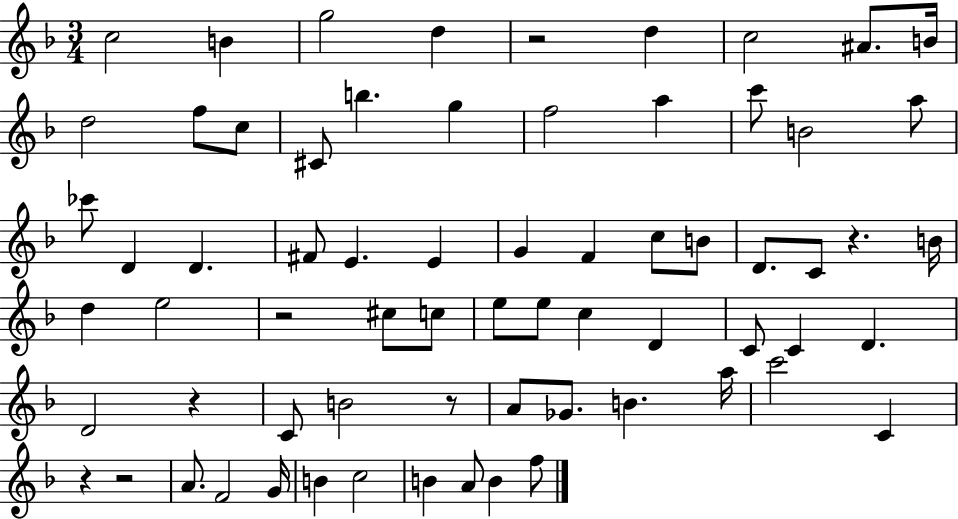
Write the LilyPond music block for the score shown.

{
  \clef treble
  \numericTimeSignature
  \time 3/4
  \key f \major
  c''2 b'4 | g''2 d''4 | r2 d''4 | c''2 ais'8. b'16 | \break d''2 f''8 c''8 | cis'8 b''4. g''4 | f''2 a''4 | c'''8 b'2 a''8 | \break ces'''8 d'4 d'4. | fis'8 e'4. e'4 | g'4 f'4 c''8 b'8 | d'8. c'8 r4. b'16 | \break d''4 e''2 | r2 cis''8 c''8 | e''8 e''8 c''4 d'4 | c'8 c'4 d'4. | \break d'2 r4 | c'8 b'2 r8 | a'8 ges'8. b'4. a''16 | c'''2 c'4 | \break r4 r2 | a'8. f'2 g'16 | b'4 c''2 | b'4 a'8 b'4 f''8 | \break \bar "|."
}